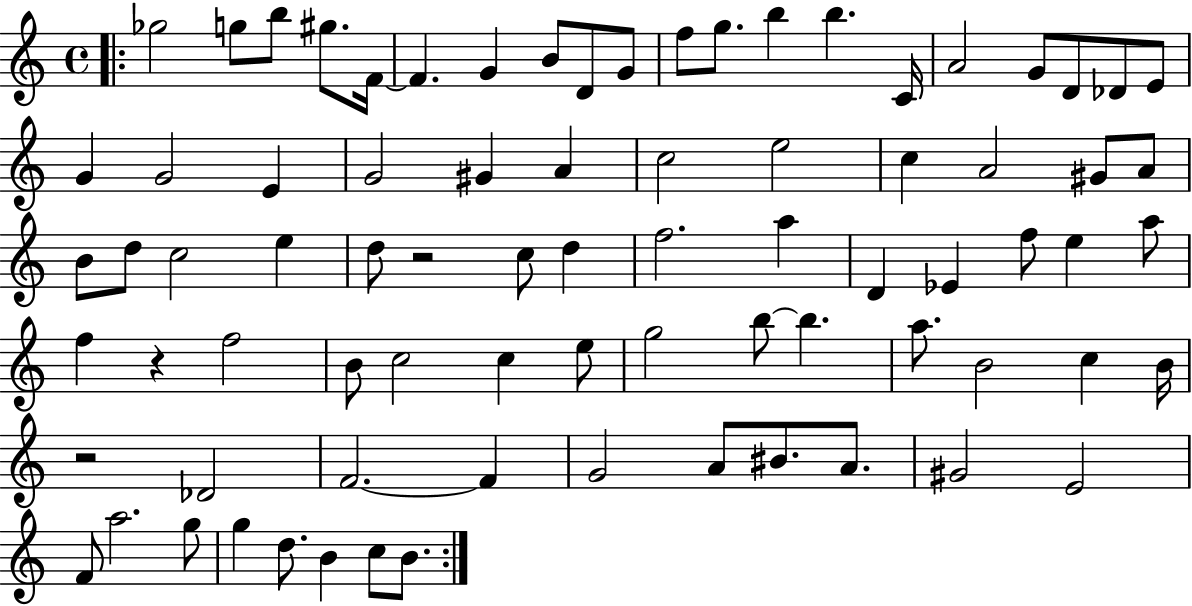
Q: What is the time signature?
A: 4/4